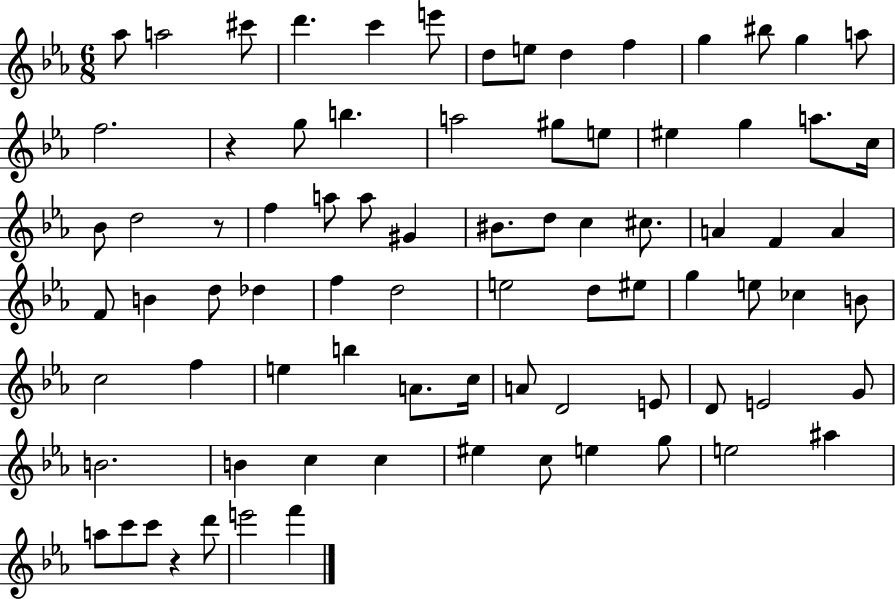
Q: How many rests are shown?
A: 3